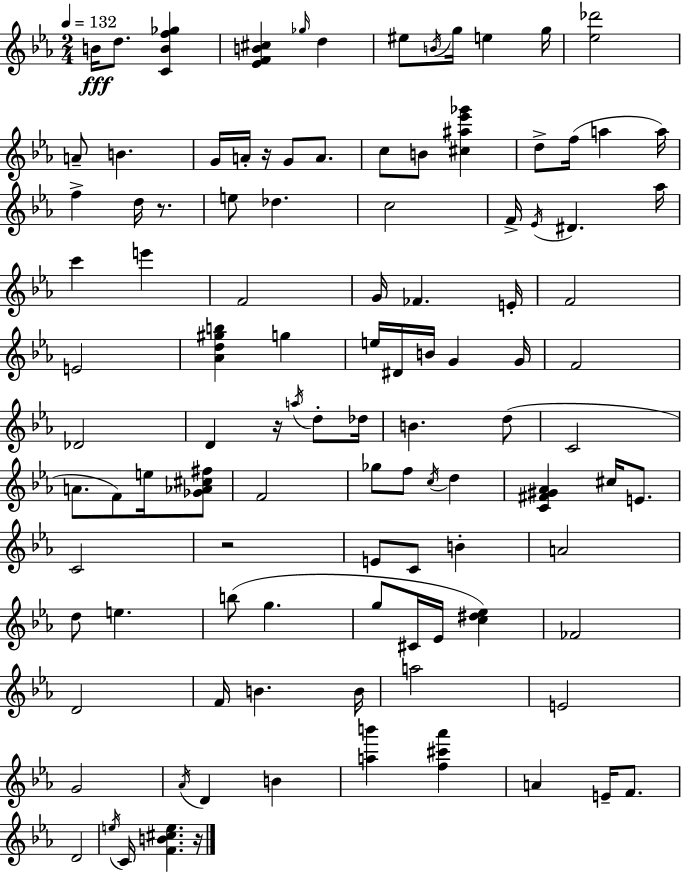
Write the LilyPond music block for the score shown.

{
  \clef treble
  \numericTimeSignature
  \time 2/4
  \key ees \major
  \tempo 4 = 132
  b'16\fff d''8. <c' b' f'' ges''>4 | <ees' f' b' cis''>4 \grace { ges''16 } d''4 | eis''8 \acciaccatura { b'16 } g''16 e''4 g''16 | <ees'' des'''>2 | \break a'8-- b'4. | g'16 a'16-. r16 g'8 a'8. | c''8 b'8 <cis'' ais'' ees''' ges'''>4 | d''8-> f''16( a''4 a''16) | \break f''4-> d''16 r8. | e''8 des''4. | c''2 | f'16-> \acciaccatura { ees'16 } dis'4. aes''16 | \break c'''4 e'''4 | f'2 | g'16 fes'4. e'16-. | f'2 | \break e'2 | <aes' d'' gis'' b''>4 g''4 | e''16 dis'16 b'16 g'4 g'16 | f'2 | \break des'2 | d'4 r16 \acciaccatura { a''16 } d''8-. des''16 | b'4. d''8( | c'2 | \break a'8. f'8) e''16 <ges' aes' cis'' fis''>8 | f'2 | ges''8 f''8 \acciaccatura { c''16 } d''4 | <c' fis' gis' aes'>4 cis''16 e'8. | \break c'2 | r2 | e'8 c'8 b'4-. | a'2 | \break d''8 e''4. | b''8( g''4. | g''8 cis'16 ees'16 <c'' dis'' ees''>4) | fes'2 | \break d'2 | f'16 b'4. b'16 | a''2 | e'2 | \break g'2 | \acciaccatura { aes'16 } d'4 b'4 | <a'' b'''>4 <f'' cis''' aes'''>4 | a'4 e'16-- f'8. | \break d'2 | \acciaccatura { e''16 } c'16 <f' b' cis'' e''>4. r16 | \bar "|."
}